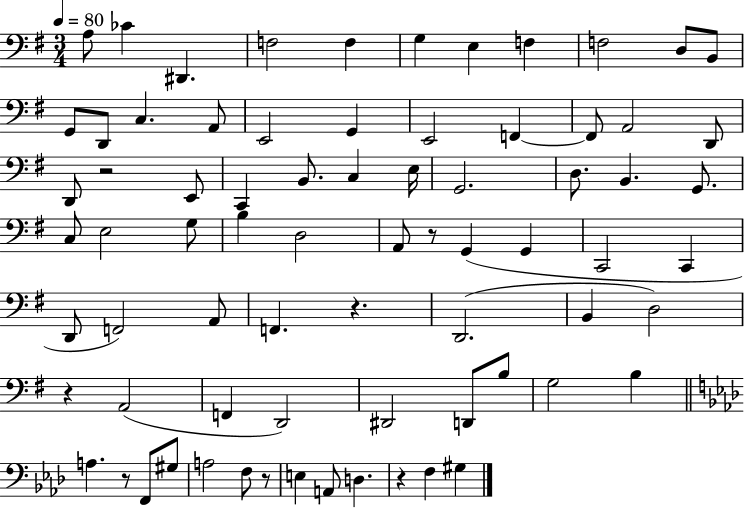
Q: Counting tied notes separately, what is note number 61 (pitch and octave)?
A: A3